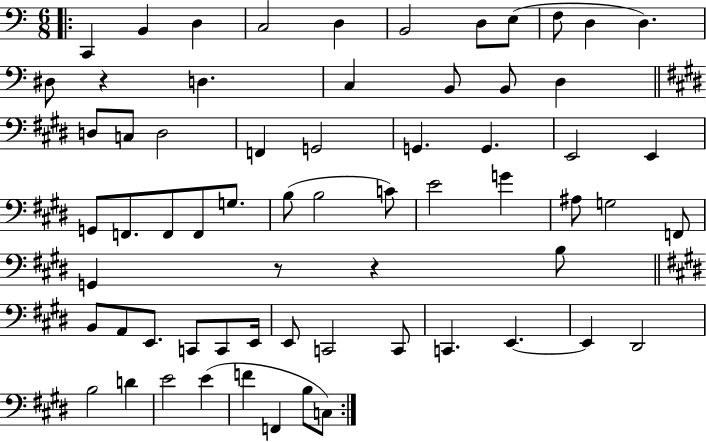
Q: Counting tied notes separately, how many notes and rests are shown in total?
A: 65